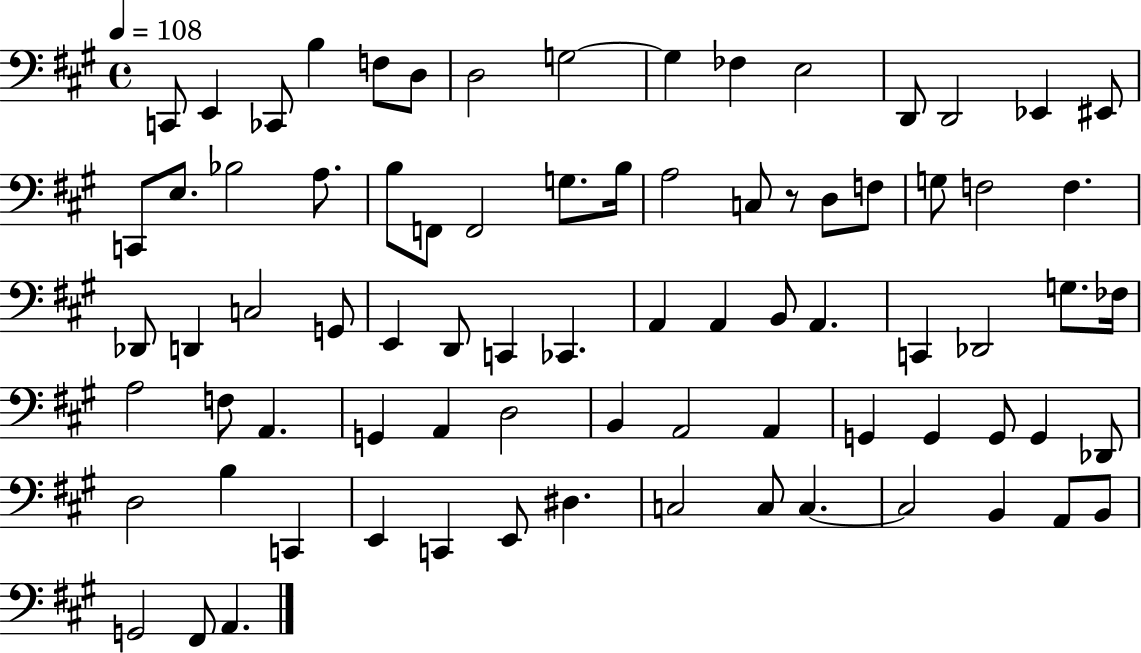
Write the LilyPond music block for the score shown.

{
  \clef bass
  \time 4/4
  \defaultTimeSignature
  \key a \major
  \tempo 4 = 108
  c,8 e,4 ces,8 b4 f8 d8 | d2 g2~ | g4 fes4 e2 | d,8 d,2 ees,4 eis,8 | \break c,8 e8. bes2 a8. | b8 f,8 f,2 g8. b16 | a2 c8 r8 d8 f8 | g8 f2 f4. | \break des,8 d,4 c2 g,8 | e,4 d,8 c,4 ces,4. | a,4 a,4 b,8 a,4. | c,4 des,2 g8. fes16 | \break a2 f8 a,4. | g,4 a,4 d2 | b,4 a,2 a,4 | g,4 g,4 g,8 g,4 des,8 | \break d2 b4 c,4 | e,4 c,4 e,8 dis4. | c2 c8 c4.~ | c2 b,4 a,8 b,8 | \break g,2 fis,8 a,4. | \bar "|."
}